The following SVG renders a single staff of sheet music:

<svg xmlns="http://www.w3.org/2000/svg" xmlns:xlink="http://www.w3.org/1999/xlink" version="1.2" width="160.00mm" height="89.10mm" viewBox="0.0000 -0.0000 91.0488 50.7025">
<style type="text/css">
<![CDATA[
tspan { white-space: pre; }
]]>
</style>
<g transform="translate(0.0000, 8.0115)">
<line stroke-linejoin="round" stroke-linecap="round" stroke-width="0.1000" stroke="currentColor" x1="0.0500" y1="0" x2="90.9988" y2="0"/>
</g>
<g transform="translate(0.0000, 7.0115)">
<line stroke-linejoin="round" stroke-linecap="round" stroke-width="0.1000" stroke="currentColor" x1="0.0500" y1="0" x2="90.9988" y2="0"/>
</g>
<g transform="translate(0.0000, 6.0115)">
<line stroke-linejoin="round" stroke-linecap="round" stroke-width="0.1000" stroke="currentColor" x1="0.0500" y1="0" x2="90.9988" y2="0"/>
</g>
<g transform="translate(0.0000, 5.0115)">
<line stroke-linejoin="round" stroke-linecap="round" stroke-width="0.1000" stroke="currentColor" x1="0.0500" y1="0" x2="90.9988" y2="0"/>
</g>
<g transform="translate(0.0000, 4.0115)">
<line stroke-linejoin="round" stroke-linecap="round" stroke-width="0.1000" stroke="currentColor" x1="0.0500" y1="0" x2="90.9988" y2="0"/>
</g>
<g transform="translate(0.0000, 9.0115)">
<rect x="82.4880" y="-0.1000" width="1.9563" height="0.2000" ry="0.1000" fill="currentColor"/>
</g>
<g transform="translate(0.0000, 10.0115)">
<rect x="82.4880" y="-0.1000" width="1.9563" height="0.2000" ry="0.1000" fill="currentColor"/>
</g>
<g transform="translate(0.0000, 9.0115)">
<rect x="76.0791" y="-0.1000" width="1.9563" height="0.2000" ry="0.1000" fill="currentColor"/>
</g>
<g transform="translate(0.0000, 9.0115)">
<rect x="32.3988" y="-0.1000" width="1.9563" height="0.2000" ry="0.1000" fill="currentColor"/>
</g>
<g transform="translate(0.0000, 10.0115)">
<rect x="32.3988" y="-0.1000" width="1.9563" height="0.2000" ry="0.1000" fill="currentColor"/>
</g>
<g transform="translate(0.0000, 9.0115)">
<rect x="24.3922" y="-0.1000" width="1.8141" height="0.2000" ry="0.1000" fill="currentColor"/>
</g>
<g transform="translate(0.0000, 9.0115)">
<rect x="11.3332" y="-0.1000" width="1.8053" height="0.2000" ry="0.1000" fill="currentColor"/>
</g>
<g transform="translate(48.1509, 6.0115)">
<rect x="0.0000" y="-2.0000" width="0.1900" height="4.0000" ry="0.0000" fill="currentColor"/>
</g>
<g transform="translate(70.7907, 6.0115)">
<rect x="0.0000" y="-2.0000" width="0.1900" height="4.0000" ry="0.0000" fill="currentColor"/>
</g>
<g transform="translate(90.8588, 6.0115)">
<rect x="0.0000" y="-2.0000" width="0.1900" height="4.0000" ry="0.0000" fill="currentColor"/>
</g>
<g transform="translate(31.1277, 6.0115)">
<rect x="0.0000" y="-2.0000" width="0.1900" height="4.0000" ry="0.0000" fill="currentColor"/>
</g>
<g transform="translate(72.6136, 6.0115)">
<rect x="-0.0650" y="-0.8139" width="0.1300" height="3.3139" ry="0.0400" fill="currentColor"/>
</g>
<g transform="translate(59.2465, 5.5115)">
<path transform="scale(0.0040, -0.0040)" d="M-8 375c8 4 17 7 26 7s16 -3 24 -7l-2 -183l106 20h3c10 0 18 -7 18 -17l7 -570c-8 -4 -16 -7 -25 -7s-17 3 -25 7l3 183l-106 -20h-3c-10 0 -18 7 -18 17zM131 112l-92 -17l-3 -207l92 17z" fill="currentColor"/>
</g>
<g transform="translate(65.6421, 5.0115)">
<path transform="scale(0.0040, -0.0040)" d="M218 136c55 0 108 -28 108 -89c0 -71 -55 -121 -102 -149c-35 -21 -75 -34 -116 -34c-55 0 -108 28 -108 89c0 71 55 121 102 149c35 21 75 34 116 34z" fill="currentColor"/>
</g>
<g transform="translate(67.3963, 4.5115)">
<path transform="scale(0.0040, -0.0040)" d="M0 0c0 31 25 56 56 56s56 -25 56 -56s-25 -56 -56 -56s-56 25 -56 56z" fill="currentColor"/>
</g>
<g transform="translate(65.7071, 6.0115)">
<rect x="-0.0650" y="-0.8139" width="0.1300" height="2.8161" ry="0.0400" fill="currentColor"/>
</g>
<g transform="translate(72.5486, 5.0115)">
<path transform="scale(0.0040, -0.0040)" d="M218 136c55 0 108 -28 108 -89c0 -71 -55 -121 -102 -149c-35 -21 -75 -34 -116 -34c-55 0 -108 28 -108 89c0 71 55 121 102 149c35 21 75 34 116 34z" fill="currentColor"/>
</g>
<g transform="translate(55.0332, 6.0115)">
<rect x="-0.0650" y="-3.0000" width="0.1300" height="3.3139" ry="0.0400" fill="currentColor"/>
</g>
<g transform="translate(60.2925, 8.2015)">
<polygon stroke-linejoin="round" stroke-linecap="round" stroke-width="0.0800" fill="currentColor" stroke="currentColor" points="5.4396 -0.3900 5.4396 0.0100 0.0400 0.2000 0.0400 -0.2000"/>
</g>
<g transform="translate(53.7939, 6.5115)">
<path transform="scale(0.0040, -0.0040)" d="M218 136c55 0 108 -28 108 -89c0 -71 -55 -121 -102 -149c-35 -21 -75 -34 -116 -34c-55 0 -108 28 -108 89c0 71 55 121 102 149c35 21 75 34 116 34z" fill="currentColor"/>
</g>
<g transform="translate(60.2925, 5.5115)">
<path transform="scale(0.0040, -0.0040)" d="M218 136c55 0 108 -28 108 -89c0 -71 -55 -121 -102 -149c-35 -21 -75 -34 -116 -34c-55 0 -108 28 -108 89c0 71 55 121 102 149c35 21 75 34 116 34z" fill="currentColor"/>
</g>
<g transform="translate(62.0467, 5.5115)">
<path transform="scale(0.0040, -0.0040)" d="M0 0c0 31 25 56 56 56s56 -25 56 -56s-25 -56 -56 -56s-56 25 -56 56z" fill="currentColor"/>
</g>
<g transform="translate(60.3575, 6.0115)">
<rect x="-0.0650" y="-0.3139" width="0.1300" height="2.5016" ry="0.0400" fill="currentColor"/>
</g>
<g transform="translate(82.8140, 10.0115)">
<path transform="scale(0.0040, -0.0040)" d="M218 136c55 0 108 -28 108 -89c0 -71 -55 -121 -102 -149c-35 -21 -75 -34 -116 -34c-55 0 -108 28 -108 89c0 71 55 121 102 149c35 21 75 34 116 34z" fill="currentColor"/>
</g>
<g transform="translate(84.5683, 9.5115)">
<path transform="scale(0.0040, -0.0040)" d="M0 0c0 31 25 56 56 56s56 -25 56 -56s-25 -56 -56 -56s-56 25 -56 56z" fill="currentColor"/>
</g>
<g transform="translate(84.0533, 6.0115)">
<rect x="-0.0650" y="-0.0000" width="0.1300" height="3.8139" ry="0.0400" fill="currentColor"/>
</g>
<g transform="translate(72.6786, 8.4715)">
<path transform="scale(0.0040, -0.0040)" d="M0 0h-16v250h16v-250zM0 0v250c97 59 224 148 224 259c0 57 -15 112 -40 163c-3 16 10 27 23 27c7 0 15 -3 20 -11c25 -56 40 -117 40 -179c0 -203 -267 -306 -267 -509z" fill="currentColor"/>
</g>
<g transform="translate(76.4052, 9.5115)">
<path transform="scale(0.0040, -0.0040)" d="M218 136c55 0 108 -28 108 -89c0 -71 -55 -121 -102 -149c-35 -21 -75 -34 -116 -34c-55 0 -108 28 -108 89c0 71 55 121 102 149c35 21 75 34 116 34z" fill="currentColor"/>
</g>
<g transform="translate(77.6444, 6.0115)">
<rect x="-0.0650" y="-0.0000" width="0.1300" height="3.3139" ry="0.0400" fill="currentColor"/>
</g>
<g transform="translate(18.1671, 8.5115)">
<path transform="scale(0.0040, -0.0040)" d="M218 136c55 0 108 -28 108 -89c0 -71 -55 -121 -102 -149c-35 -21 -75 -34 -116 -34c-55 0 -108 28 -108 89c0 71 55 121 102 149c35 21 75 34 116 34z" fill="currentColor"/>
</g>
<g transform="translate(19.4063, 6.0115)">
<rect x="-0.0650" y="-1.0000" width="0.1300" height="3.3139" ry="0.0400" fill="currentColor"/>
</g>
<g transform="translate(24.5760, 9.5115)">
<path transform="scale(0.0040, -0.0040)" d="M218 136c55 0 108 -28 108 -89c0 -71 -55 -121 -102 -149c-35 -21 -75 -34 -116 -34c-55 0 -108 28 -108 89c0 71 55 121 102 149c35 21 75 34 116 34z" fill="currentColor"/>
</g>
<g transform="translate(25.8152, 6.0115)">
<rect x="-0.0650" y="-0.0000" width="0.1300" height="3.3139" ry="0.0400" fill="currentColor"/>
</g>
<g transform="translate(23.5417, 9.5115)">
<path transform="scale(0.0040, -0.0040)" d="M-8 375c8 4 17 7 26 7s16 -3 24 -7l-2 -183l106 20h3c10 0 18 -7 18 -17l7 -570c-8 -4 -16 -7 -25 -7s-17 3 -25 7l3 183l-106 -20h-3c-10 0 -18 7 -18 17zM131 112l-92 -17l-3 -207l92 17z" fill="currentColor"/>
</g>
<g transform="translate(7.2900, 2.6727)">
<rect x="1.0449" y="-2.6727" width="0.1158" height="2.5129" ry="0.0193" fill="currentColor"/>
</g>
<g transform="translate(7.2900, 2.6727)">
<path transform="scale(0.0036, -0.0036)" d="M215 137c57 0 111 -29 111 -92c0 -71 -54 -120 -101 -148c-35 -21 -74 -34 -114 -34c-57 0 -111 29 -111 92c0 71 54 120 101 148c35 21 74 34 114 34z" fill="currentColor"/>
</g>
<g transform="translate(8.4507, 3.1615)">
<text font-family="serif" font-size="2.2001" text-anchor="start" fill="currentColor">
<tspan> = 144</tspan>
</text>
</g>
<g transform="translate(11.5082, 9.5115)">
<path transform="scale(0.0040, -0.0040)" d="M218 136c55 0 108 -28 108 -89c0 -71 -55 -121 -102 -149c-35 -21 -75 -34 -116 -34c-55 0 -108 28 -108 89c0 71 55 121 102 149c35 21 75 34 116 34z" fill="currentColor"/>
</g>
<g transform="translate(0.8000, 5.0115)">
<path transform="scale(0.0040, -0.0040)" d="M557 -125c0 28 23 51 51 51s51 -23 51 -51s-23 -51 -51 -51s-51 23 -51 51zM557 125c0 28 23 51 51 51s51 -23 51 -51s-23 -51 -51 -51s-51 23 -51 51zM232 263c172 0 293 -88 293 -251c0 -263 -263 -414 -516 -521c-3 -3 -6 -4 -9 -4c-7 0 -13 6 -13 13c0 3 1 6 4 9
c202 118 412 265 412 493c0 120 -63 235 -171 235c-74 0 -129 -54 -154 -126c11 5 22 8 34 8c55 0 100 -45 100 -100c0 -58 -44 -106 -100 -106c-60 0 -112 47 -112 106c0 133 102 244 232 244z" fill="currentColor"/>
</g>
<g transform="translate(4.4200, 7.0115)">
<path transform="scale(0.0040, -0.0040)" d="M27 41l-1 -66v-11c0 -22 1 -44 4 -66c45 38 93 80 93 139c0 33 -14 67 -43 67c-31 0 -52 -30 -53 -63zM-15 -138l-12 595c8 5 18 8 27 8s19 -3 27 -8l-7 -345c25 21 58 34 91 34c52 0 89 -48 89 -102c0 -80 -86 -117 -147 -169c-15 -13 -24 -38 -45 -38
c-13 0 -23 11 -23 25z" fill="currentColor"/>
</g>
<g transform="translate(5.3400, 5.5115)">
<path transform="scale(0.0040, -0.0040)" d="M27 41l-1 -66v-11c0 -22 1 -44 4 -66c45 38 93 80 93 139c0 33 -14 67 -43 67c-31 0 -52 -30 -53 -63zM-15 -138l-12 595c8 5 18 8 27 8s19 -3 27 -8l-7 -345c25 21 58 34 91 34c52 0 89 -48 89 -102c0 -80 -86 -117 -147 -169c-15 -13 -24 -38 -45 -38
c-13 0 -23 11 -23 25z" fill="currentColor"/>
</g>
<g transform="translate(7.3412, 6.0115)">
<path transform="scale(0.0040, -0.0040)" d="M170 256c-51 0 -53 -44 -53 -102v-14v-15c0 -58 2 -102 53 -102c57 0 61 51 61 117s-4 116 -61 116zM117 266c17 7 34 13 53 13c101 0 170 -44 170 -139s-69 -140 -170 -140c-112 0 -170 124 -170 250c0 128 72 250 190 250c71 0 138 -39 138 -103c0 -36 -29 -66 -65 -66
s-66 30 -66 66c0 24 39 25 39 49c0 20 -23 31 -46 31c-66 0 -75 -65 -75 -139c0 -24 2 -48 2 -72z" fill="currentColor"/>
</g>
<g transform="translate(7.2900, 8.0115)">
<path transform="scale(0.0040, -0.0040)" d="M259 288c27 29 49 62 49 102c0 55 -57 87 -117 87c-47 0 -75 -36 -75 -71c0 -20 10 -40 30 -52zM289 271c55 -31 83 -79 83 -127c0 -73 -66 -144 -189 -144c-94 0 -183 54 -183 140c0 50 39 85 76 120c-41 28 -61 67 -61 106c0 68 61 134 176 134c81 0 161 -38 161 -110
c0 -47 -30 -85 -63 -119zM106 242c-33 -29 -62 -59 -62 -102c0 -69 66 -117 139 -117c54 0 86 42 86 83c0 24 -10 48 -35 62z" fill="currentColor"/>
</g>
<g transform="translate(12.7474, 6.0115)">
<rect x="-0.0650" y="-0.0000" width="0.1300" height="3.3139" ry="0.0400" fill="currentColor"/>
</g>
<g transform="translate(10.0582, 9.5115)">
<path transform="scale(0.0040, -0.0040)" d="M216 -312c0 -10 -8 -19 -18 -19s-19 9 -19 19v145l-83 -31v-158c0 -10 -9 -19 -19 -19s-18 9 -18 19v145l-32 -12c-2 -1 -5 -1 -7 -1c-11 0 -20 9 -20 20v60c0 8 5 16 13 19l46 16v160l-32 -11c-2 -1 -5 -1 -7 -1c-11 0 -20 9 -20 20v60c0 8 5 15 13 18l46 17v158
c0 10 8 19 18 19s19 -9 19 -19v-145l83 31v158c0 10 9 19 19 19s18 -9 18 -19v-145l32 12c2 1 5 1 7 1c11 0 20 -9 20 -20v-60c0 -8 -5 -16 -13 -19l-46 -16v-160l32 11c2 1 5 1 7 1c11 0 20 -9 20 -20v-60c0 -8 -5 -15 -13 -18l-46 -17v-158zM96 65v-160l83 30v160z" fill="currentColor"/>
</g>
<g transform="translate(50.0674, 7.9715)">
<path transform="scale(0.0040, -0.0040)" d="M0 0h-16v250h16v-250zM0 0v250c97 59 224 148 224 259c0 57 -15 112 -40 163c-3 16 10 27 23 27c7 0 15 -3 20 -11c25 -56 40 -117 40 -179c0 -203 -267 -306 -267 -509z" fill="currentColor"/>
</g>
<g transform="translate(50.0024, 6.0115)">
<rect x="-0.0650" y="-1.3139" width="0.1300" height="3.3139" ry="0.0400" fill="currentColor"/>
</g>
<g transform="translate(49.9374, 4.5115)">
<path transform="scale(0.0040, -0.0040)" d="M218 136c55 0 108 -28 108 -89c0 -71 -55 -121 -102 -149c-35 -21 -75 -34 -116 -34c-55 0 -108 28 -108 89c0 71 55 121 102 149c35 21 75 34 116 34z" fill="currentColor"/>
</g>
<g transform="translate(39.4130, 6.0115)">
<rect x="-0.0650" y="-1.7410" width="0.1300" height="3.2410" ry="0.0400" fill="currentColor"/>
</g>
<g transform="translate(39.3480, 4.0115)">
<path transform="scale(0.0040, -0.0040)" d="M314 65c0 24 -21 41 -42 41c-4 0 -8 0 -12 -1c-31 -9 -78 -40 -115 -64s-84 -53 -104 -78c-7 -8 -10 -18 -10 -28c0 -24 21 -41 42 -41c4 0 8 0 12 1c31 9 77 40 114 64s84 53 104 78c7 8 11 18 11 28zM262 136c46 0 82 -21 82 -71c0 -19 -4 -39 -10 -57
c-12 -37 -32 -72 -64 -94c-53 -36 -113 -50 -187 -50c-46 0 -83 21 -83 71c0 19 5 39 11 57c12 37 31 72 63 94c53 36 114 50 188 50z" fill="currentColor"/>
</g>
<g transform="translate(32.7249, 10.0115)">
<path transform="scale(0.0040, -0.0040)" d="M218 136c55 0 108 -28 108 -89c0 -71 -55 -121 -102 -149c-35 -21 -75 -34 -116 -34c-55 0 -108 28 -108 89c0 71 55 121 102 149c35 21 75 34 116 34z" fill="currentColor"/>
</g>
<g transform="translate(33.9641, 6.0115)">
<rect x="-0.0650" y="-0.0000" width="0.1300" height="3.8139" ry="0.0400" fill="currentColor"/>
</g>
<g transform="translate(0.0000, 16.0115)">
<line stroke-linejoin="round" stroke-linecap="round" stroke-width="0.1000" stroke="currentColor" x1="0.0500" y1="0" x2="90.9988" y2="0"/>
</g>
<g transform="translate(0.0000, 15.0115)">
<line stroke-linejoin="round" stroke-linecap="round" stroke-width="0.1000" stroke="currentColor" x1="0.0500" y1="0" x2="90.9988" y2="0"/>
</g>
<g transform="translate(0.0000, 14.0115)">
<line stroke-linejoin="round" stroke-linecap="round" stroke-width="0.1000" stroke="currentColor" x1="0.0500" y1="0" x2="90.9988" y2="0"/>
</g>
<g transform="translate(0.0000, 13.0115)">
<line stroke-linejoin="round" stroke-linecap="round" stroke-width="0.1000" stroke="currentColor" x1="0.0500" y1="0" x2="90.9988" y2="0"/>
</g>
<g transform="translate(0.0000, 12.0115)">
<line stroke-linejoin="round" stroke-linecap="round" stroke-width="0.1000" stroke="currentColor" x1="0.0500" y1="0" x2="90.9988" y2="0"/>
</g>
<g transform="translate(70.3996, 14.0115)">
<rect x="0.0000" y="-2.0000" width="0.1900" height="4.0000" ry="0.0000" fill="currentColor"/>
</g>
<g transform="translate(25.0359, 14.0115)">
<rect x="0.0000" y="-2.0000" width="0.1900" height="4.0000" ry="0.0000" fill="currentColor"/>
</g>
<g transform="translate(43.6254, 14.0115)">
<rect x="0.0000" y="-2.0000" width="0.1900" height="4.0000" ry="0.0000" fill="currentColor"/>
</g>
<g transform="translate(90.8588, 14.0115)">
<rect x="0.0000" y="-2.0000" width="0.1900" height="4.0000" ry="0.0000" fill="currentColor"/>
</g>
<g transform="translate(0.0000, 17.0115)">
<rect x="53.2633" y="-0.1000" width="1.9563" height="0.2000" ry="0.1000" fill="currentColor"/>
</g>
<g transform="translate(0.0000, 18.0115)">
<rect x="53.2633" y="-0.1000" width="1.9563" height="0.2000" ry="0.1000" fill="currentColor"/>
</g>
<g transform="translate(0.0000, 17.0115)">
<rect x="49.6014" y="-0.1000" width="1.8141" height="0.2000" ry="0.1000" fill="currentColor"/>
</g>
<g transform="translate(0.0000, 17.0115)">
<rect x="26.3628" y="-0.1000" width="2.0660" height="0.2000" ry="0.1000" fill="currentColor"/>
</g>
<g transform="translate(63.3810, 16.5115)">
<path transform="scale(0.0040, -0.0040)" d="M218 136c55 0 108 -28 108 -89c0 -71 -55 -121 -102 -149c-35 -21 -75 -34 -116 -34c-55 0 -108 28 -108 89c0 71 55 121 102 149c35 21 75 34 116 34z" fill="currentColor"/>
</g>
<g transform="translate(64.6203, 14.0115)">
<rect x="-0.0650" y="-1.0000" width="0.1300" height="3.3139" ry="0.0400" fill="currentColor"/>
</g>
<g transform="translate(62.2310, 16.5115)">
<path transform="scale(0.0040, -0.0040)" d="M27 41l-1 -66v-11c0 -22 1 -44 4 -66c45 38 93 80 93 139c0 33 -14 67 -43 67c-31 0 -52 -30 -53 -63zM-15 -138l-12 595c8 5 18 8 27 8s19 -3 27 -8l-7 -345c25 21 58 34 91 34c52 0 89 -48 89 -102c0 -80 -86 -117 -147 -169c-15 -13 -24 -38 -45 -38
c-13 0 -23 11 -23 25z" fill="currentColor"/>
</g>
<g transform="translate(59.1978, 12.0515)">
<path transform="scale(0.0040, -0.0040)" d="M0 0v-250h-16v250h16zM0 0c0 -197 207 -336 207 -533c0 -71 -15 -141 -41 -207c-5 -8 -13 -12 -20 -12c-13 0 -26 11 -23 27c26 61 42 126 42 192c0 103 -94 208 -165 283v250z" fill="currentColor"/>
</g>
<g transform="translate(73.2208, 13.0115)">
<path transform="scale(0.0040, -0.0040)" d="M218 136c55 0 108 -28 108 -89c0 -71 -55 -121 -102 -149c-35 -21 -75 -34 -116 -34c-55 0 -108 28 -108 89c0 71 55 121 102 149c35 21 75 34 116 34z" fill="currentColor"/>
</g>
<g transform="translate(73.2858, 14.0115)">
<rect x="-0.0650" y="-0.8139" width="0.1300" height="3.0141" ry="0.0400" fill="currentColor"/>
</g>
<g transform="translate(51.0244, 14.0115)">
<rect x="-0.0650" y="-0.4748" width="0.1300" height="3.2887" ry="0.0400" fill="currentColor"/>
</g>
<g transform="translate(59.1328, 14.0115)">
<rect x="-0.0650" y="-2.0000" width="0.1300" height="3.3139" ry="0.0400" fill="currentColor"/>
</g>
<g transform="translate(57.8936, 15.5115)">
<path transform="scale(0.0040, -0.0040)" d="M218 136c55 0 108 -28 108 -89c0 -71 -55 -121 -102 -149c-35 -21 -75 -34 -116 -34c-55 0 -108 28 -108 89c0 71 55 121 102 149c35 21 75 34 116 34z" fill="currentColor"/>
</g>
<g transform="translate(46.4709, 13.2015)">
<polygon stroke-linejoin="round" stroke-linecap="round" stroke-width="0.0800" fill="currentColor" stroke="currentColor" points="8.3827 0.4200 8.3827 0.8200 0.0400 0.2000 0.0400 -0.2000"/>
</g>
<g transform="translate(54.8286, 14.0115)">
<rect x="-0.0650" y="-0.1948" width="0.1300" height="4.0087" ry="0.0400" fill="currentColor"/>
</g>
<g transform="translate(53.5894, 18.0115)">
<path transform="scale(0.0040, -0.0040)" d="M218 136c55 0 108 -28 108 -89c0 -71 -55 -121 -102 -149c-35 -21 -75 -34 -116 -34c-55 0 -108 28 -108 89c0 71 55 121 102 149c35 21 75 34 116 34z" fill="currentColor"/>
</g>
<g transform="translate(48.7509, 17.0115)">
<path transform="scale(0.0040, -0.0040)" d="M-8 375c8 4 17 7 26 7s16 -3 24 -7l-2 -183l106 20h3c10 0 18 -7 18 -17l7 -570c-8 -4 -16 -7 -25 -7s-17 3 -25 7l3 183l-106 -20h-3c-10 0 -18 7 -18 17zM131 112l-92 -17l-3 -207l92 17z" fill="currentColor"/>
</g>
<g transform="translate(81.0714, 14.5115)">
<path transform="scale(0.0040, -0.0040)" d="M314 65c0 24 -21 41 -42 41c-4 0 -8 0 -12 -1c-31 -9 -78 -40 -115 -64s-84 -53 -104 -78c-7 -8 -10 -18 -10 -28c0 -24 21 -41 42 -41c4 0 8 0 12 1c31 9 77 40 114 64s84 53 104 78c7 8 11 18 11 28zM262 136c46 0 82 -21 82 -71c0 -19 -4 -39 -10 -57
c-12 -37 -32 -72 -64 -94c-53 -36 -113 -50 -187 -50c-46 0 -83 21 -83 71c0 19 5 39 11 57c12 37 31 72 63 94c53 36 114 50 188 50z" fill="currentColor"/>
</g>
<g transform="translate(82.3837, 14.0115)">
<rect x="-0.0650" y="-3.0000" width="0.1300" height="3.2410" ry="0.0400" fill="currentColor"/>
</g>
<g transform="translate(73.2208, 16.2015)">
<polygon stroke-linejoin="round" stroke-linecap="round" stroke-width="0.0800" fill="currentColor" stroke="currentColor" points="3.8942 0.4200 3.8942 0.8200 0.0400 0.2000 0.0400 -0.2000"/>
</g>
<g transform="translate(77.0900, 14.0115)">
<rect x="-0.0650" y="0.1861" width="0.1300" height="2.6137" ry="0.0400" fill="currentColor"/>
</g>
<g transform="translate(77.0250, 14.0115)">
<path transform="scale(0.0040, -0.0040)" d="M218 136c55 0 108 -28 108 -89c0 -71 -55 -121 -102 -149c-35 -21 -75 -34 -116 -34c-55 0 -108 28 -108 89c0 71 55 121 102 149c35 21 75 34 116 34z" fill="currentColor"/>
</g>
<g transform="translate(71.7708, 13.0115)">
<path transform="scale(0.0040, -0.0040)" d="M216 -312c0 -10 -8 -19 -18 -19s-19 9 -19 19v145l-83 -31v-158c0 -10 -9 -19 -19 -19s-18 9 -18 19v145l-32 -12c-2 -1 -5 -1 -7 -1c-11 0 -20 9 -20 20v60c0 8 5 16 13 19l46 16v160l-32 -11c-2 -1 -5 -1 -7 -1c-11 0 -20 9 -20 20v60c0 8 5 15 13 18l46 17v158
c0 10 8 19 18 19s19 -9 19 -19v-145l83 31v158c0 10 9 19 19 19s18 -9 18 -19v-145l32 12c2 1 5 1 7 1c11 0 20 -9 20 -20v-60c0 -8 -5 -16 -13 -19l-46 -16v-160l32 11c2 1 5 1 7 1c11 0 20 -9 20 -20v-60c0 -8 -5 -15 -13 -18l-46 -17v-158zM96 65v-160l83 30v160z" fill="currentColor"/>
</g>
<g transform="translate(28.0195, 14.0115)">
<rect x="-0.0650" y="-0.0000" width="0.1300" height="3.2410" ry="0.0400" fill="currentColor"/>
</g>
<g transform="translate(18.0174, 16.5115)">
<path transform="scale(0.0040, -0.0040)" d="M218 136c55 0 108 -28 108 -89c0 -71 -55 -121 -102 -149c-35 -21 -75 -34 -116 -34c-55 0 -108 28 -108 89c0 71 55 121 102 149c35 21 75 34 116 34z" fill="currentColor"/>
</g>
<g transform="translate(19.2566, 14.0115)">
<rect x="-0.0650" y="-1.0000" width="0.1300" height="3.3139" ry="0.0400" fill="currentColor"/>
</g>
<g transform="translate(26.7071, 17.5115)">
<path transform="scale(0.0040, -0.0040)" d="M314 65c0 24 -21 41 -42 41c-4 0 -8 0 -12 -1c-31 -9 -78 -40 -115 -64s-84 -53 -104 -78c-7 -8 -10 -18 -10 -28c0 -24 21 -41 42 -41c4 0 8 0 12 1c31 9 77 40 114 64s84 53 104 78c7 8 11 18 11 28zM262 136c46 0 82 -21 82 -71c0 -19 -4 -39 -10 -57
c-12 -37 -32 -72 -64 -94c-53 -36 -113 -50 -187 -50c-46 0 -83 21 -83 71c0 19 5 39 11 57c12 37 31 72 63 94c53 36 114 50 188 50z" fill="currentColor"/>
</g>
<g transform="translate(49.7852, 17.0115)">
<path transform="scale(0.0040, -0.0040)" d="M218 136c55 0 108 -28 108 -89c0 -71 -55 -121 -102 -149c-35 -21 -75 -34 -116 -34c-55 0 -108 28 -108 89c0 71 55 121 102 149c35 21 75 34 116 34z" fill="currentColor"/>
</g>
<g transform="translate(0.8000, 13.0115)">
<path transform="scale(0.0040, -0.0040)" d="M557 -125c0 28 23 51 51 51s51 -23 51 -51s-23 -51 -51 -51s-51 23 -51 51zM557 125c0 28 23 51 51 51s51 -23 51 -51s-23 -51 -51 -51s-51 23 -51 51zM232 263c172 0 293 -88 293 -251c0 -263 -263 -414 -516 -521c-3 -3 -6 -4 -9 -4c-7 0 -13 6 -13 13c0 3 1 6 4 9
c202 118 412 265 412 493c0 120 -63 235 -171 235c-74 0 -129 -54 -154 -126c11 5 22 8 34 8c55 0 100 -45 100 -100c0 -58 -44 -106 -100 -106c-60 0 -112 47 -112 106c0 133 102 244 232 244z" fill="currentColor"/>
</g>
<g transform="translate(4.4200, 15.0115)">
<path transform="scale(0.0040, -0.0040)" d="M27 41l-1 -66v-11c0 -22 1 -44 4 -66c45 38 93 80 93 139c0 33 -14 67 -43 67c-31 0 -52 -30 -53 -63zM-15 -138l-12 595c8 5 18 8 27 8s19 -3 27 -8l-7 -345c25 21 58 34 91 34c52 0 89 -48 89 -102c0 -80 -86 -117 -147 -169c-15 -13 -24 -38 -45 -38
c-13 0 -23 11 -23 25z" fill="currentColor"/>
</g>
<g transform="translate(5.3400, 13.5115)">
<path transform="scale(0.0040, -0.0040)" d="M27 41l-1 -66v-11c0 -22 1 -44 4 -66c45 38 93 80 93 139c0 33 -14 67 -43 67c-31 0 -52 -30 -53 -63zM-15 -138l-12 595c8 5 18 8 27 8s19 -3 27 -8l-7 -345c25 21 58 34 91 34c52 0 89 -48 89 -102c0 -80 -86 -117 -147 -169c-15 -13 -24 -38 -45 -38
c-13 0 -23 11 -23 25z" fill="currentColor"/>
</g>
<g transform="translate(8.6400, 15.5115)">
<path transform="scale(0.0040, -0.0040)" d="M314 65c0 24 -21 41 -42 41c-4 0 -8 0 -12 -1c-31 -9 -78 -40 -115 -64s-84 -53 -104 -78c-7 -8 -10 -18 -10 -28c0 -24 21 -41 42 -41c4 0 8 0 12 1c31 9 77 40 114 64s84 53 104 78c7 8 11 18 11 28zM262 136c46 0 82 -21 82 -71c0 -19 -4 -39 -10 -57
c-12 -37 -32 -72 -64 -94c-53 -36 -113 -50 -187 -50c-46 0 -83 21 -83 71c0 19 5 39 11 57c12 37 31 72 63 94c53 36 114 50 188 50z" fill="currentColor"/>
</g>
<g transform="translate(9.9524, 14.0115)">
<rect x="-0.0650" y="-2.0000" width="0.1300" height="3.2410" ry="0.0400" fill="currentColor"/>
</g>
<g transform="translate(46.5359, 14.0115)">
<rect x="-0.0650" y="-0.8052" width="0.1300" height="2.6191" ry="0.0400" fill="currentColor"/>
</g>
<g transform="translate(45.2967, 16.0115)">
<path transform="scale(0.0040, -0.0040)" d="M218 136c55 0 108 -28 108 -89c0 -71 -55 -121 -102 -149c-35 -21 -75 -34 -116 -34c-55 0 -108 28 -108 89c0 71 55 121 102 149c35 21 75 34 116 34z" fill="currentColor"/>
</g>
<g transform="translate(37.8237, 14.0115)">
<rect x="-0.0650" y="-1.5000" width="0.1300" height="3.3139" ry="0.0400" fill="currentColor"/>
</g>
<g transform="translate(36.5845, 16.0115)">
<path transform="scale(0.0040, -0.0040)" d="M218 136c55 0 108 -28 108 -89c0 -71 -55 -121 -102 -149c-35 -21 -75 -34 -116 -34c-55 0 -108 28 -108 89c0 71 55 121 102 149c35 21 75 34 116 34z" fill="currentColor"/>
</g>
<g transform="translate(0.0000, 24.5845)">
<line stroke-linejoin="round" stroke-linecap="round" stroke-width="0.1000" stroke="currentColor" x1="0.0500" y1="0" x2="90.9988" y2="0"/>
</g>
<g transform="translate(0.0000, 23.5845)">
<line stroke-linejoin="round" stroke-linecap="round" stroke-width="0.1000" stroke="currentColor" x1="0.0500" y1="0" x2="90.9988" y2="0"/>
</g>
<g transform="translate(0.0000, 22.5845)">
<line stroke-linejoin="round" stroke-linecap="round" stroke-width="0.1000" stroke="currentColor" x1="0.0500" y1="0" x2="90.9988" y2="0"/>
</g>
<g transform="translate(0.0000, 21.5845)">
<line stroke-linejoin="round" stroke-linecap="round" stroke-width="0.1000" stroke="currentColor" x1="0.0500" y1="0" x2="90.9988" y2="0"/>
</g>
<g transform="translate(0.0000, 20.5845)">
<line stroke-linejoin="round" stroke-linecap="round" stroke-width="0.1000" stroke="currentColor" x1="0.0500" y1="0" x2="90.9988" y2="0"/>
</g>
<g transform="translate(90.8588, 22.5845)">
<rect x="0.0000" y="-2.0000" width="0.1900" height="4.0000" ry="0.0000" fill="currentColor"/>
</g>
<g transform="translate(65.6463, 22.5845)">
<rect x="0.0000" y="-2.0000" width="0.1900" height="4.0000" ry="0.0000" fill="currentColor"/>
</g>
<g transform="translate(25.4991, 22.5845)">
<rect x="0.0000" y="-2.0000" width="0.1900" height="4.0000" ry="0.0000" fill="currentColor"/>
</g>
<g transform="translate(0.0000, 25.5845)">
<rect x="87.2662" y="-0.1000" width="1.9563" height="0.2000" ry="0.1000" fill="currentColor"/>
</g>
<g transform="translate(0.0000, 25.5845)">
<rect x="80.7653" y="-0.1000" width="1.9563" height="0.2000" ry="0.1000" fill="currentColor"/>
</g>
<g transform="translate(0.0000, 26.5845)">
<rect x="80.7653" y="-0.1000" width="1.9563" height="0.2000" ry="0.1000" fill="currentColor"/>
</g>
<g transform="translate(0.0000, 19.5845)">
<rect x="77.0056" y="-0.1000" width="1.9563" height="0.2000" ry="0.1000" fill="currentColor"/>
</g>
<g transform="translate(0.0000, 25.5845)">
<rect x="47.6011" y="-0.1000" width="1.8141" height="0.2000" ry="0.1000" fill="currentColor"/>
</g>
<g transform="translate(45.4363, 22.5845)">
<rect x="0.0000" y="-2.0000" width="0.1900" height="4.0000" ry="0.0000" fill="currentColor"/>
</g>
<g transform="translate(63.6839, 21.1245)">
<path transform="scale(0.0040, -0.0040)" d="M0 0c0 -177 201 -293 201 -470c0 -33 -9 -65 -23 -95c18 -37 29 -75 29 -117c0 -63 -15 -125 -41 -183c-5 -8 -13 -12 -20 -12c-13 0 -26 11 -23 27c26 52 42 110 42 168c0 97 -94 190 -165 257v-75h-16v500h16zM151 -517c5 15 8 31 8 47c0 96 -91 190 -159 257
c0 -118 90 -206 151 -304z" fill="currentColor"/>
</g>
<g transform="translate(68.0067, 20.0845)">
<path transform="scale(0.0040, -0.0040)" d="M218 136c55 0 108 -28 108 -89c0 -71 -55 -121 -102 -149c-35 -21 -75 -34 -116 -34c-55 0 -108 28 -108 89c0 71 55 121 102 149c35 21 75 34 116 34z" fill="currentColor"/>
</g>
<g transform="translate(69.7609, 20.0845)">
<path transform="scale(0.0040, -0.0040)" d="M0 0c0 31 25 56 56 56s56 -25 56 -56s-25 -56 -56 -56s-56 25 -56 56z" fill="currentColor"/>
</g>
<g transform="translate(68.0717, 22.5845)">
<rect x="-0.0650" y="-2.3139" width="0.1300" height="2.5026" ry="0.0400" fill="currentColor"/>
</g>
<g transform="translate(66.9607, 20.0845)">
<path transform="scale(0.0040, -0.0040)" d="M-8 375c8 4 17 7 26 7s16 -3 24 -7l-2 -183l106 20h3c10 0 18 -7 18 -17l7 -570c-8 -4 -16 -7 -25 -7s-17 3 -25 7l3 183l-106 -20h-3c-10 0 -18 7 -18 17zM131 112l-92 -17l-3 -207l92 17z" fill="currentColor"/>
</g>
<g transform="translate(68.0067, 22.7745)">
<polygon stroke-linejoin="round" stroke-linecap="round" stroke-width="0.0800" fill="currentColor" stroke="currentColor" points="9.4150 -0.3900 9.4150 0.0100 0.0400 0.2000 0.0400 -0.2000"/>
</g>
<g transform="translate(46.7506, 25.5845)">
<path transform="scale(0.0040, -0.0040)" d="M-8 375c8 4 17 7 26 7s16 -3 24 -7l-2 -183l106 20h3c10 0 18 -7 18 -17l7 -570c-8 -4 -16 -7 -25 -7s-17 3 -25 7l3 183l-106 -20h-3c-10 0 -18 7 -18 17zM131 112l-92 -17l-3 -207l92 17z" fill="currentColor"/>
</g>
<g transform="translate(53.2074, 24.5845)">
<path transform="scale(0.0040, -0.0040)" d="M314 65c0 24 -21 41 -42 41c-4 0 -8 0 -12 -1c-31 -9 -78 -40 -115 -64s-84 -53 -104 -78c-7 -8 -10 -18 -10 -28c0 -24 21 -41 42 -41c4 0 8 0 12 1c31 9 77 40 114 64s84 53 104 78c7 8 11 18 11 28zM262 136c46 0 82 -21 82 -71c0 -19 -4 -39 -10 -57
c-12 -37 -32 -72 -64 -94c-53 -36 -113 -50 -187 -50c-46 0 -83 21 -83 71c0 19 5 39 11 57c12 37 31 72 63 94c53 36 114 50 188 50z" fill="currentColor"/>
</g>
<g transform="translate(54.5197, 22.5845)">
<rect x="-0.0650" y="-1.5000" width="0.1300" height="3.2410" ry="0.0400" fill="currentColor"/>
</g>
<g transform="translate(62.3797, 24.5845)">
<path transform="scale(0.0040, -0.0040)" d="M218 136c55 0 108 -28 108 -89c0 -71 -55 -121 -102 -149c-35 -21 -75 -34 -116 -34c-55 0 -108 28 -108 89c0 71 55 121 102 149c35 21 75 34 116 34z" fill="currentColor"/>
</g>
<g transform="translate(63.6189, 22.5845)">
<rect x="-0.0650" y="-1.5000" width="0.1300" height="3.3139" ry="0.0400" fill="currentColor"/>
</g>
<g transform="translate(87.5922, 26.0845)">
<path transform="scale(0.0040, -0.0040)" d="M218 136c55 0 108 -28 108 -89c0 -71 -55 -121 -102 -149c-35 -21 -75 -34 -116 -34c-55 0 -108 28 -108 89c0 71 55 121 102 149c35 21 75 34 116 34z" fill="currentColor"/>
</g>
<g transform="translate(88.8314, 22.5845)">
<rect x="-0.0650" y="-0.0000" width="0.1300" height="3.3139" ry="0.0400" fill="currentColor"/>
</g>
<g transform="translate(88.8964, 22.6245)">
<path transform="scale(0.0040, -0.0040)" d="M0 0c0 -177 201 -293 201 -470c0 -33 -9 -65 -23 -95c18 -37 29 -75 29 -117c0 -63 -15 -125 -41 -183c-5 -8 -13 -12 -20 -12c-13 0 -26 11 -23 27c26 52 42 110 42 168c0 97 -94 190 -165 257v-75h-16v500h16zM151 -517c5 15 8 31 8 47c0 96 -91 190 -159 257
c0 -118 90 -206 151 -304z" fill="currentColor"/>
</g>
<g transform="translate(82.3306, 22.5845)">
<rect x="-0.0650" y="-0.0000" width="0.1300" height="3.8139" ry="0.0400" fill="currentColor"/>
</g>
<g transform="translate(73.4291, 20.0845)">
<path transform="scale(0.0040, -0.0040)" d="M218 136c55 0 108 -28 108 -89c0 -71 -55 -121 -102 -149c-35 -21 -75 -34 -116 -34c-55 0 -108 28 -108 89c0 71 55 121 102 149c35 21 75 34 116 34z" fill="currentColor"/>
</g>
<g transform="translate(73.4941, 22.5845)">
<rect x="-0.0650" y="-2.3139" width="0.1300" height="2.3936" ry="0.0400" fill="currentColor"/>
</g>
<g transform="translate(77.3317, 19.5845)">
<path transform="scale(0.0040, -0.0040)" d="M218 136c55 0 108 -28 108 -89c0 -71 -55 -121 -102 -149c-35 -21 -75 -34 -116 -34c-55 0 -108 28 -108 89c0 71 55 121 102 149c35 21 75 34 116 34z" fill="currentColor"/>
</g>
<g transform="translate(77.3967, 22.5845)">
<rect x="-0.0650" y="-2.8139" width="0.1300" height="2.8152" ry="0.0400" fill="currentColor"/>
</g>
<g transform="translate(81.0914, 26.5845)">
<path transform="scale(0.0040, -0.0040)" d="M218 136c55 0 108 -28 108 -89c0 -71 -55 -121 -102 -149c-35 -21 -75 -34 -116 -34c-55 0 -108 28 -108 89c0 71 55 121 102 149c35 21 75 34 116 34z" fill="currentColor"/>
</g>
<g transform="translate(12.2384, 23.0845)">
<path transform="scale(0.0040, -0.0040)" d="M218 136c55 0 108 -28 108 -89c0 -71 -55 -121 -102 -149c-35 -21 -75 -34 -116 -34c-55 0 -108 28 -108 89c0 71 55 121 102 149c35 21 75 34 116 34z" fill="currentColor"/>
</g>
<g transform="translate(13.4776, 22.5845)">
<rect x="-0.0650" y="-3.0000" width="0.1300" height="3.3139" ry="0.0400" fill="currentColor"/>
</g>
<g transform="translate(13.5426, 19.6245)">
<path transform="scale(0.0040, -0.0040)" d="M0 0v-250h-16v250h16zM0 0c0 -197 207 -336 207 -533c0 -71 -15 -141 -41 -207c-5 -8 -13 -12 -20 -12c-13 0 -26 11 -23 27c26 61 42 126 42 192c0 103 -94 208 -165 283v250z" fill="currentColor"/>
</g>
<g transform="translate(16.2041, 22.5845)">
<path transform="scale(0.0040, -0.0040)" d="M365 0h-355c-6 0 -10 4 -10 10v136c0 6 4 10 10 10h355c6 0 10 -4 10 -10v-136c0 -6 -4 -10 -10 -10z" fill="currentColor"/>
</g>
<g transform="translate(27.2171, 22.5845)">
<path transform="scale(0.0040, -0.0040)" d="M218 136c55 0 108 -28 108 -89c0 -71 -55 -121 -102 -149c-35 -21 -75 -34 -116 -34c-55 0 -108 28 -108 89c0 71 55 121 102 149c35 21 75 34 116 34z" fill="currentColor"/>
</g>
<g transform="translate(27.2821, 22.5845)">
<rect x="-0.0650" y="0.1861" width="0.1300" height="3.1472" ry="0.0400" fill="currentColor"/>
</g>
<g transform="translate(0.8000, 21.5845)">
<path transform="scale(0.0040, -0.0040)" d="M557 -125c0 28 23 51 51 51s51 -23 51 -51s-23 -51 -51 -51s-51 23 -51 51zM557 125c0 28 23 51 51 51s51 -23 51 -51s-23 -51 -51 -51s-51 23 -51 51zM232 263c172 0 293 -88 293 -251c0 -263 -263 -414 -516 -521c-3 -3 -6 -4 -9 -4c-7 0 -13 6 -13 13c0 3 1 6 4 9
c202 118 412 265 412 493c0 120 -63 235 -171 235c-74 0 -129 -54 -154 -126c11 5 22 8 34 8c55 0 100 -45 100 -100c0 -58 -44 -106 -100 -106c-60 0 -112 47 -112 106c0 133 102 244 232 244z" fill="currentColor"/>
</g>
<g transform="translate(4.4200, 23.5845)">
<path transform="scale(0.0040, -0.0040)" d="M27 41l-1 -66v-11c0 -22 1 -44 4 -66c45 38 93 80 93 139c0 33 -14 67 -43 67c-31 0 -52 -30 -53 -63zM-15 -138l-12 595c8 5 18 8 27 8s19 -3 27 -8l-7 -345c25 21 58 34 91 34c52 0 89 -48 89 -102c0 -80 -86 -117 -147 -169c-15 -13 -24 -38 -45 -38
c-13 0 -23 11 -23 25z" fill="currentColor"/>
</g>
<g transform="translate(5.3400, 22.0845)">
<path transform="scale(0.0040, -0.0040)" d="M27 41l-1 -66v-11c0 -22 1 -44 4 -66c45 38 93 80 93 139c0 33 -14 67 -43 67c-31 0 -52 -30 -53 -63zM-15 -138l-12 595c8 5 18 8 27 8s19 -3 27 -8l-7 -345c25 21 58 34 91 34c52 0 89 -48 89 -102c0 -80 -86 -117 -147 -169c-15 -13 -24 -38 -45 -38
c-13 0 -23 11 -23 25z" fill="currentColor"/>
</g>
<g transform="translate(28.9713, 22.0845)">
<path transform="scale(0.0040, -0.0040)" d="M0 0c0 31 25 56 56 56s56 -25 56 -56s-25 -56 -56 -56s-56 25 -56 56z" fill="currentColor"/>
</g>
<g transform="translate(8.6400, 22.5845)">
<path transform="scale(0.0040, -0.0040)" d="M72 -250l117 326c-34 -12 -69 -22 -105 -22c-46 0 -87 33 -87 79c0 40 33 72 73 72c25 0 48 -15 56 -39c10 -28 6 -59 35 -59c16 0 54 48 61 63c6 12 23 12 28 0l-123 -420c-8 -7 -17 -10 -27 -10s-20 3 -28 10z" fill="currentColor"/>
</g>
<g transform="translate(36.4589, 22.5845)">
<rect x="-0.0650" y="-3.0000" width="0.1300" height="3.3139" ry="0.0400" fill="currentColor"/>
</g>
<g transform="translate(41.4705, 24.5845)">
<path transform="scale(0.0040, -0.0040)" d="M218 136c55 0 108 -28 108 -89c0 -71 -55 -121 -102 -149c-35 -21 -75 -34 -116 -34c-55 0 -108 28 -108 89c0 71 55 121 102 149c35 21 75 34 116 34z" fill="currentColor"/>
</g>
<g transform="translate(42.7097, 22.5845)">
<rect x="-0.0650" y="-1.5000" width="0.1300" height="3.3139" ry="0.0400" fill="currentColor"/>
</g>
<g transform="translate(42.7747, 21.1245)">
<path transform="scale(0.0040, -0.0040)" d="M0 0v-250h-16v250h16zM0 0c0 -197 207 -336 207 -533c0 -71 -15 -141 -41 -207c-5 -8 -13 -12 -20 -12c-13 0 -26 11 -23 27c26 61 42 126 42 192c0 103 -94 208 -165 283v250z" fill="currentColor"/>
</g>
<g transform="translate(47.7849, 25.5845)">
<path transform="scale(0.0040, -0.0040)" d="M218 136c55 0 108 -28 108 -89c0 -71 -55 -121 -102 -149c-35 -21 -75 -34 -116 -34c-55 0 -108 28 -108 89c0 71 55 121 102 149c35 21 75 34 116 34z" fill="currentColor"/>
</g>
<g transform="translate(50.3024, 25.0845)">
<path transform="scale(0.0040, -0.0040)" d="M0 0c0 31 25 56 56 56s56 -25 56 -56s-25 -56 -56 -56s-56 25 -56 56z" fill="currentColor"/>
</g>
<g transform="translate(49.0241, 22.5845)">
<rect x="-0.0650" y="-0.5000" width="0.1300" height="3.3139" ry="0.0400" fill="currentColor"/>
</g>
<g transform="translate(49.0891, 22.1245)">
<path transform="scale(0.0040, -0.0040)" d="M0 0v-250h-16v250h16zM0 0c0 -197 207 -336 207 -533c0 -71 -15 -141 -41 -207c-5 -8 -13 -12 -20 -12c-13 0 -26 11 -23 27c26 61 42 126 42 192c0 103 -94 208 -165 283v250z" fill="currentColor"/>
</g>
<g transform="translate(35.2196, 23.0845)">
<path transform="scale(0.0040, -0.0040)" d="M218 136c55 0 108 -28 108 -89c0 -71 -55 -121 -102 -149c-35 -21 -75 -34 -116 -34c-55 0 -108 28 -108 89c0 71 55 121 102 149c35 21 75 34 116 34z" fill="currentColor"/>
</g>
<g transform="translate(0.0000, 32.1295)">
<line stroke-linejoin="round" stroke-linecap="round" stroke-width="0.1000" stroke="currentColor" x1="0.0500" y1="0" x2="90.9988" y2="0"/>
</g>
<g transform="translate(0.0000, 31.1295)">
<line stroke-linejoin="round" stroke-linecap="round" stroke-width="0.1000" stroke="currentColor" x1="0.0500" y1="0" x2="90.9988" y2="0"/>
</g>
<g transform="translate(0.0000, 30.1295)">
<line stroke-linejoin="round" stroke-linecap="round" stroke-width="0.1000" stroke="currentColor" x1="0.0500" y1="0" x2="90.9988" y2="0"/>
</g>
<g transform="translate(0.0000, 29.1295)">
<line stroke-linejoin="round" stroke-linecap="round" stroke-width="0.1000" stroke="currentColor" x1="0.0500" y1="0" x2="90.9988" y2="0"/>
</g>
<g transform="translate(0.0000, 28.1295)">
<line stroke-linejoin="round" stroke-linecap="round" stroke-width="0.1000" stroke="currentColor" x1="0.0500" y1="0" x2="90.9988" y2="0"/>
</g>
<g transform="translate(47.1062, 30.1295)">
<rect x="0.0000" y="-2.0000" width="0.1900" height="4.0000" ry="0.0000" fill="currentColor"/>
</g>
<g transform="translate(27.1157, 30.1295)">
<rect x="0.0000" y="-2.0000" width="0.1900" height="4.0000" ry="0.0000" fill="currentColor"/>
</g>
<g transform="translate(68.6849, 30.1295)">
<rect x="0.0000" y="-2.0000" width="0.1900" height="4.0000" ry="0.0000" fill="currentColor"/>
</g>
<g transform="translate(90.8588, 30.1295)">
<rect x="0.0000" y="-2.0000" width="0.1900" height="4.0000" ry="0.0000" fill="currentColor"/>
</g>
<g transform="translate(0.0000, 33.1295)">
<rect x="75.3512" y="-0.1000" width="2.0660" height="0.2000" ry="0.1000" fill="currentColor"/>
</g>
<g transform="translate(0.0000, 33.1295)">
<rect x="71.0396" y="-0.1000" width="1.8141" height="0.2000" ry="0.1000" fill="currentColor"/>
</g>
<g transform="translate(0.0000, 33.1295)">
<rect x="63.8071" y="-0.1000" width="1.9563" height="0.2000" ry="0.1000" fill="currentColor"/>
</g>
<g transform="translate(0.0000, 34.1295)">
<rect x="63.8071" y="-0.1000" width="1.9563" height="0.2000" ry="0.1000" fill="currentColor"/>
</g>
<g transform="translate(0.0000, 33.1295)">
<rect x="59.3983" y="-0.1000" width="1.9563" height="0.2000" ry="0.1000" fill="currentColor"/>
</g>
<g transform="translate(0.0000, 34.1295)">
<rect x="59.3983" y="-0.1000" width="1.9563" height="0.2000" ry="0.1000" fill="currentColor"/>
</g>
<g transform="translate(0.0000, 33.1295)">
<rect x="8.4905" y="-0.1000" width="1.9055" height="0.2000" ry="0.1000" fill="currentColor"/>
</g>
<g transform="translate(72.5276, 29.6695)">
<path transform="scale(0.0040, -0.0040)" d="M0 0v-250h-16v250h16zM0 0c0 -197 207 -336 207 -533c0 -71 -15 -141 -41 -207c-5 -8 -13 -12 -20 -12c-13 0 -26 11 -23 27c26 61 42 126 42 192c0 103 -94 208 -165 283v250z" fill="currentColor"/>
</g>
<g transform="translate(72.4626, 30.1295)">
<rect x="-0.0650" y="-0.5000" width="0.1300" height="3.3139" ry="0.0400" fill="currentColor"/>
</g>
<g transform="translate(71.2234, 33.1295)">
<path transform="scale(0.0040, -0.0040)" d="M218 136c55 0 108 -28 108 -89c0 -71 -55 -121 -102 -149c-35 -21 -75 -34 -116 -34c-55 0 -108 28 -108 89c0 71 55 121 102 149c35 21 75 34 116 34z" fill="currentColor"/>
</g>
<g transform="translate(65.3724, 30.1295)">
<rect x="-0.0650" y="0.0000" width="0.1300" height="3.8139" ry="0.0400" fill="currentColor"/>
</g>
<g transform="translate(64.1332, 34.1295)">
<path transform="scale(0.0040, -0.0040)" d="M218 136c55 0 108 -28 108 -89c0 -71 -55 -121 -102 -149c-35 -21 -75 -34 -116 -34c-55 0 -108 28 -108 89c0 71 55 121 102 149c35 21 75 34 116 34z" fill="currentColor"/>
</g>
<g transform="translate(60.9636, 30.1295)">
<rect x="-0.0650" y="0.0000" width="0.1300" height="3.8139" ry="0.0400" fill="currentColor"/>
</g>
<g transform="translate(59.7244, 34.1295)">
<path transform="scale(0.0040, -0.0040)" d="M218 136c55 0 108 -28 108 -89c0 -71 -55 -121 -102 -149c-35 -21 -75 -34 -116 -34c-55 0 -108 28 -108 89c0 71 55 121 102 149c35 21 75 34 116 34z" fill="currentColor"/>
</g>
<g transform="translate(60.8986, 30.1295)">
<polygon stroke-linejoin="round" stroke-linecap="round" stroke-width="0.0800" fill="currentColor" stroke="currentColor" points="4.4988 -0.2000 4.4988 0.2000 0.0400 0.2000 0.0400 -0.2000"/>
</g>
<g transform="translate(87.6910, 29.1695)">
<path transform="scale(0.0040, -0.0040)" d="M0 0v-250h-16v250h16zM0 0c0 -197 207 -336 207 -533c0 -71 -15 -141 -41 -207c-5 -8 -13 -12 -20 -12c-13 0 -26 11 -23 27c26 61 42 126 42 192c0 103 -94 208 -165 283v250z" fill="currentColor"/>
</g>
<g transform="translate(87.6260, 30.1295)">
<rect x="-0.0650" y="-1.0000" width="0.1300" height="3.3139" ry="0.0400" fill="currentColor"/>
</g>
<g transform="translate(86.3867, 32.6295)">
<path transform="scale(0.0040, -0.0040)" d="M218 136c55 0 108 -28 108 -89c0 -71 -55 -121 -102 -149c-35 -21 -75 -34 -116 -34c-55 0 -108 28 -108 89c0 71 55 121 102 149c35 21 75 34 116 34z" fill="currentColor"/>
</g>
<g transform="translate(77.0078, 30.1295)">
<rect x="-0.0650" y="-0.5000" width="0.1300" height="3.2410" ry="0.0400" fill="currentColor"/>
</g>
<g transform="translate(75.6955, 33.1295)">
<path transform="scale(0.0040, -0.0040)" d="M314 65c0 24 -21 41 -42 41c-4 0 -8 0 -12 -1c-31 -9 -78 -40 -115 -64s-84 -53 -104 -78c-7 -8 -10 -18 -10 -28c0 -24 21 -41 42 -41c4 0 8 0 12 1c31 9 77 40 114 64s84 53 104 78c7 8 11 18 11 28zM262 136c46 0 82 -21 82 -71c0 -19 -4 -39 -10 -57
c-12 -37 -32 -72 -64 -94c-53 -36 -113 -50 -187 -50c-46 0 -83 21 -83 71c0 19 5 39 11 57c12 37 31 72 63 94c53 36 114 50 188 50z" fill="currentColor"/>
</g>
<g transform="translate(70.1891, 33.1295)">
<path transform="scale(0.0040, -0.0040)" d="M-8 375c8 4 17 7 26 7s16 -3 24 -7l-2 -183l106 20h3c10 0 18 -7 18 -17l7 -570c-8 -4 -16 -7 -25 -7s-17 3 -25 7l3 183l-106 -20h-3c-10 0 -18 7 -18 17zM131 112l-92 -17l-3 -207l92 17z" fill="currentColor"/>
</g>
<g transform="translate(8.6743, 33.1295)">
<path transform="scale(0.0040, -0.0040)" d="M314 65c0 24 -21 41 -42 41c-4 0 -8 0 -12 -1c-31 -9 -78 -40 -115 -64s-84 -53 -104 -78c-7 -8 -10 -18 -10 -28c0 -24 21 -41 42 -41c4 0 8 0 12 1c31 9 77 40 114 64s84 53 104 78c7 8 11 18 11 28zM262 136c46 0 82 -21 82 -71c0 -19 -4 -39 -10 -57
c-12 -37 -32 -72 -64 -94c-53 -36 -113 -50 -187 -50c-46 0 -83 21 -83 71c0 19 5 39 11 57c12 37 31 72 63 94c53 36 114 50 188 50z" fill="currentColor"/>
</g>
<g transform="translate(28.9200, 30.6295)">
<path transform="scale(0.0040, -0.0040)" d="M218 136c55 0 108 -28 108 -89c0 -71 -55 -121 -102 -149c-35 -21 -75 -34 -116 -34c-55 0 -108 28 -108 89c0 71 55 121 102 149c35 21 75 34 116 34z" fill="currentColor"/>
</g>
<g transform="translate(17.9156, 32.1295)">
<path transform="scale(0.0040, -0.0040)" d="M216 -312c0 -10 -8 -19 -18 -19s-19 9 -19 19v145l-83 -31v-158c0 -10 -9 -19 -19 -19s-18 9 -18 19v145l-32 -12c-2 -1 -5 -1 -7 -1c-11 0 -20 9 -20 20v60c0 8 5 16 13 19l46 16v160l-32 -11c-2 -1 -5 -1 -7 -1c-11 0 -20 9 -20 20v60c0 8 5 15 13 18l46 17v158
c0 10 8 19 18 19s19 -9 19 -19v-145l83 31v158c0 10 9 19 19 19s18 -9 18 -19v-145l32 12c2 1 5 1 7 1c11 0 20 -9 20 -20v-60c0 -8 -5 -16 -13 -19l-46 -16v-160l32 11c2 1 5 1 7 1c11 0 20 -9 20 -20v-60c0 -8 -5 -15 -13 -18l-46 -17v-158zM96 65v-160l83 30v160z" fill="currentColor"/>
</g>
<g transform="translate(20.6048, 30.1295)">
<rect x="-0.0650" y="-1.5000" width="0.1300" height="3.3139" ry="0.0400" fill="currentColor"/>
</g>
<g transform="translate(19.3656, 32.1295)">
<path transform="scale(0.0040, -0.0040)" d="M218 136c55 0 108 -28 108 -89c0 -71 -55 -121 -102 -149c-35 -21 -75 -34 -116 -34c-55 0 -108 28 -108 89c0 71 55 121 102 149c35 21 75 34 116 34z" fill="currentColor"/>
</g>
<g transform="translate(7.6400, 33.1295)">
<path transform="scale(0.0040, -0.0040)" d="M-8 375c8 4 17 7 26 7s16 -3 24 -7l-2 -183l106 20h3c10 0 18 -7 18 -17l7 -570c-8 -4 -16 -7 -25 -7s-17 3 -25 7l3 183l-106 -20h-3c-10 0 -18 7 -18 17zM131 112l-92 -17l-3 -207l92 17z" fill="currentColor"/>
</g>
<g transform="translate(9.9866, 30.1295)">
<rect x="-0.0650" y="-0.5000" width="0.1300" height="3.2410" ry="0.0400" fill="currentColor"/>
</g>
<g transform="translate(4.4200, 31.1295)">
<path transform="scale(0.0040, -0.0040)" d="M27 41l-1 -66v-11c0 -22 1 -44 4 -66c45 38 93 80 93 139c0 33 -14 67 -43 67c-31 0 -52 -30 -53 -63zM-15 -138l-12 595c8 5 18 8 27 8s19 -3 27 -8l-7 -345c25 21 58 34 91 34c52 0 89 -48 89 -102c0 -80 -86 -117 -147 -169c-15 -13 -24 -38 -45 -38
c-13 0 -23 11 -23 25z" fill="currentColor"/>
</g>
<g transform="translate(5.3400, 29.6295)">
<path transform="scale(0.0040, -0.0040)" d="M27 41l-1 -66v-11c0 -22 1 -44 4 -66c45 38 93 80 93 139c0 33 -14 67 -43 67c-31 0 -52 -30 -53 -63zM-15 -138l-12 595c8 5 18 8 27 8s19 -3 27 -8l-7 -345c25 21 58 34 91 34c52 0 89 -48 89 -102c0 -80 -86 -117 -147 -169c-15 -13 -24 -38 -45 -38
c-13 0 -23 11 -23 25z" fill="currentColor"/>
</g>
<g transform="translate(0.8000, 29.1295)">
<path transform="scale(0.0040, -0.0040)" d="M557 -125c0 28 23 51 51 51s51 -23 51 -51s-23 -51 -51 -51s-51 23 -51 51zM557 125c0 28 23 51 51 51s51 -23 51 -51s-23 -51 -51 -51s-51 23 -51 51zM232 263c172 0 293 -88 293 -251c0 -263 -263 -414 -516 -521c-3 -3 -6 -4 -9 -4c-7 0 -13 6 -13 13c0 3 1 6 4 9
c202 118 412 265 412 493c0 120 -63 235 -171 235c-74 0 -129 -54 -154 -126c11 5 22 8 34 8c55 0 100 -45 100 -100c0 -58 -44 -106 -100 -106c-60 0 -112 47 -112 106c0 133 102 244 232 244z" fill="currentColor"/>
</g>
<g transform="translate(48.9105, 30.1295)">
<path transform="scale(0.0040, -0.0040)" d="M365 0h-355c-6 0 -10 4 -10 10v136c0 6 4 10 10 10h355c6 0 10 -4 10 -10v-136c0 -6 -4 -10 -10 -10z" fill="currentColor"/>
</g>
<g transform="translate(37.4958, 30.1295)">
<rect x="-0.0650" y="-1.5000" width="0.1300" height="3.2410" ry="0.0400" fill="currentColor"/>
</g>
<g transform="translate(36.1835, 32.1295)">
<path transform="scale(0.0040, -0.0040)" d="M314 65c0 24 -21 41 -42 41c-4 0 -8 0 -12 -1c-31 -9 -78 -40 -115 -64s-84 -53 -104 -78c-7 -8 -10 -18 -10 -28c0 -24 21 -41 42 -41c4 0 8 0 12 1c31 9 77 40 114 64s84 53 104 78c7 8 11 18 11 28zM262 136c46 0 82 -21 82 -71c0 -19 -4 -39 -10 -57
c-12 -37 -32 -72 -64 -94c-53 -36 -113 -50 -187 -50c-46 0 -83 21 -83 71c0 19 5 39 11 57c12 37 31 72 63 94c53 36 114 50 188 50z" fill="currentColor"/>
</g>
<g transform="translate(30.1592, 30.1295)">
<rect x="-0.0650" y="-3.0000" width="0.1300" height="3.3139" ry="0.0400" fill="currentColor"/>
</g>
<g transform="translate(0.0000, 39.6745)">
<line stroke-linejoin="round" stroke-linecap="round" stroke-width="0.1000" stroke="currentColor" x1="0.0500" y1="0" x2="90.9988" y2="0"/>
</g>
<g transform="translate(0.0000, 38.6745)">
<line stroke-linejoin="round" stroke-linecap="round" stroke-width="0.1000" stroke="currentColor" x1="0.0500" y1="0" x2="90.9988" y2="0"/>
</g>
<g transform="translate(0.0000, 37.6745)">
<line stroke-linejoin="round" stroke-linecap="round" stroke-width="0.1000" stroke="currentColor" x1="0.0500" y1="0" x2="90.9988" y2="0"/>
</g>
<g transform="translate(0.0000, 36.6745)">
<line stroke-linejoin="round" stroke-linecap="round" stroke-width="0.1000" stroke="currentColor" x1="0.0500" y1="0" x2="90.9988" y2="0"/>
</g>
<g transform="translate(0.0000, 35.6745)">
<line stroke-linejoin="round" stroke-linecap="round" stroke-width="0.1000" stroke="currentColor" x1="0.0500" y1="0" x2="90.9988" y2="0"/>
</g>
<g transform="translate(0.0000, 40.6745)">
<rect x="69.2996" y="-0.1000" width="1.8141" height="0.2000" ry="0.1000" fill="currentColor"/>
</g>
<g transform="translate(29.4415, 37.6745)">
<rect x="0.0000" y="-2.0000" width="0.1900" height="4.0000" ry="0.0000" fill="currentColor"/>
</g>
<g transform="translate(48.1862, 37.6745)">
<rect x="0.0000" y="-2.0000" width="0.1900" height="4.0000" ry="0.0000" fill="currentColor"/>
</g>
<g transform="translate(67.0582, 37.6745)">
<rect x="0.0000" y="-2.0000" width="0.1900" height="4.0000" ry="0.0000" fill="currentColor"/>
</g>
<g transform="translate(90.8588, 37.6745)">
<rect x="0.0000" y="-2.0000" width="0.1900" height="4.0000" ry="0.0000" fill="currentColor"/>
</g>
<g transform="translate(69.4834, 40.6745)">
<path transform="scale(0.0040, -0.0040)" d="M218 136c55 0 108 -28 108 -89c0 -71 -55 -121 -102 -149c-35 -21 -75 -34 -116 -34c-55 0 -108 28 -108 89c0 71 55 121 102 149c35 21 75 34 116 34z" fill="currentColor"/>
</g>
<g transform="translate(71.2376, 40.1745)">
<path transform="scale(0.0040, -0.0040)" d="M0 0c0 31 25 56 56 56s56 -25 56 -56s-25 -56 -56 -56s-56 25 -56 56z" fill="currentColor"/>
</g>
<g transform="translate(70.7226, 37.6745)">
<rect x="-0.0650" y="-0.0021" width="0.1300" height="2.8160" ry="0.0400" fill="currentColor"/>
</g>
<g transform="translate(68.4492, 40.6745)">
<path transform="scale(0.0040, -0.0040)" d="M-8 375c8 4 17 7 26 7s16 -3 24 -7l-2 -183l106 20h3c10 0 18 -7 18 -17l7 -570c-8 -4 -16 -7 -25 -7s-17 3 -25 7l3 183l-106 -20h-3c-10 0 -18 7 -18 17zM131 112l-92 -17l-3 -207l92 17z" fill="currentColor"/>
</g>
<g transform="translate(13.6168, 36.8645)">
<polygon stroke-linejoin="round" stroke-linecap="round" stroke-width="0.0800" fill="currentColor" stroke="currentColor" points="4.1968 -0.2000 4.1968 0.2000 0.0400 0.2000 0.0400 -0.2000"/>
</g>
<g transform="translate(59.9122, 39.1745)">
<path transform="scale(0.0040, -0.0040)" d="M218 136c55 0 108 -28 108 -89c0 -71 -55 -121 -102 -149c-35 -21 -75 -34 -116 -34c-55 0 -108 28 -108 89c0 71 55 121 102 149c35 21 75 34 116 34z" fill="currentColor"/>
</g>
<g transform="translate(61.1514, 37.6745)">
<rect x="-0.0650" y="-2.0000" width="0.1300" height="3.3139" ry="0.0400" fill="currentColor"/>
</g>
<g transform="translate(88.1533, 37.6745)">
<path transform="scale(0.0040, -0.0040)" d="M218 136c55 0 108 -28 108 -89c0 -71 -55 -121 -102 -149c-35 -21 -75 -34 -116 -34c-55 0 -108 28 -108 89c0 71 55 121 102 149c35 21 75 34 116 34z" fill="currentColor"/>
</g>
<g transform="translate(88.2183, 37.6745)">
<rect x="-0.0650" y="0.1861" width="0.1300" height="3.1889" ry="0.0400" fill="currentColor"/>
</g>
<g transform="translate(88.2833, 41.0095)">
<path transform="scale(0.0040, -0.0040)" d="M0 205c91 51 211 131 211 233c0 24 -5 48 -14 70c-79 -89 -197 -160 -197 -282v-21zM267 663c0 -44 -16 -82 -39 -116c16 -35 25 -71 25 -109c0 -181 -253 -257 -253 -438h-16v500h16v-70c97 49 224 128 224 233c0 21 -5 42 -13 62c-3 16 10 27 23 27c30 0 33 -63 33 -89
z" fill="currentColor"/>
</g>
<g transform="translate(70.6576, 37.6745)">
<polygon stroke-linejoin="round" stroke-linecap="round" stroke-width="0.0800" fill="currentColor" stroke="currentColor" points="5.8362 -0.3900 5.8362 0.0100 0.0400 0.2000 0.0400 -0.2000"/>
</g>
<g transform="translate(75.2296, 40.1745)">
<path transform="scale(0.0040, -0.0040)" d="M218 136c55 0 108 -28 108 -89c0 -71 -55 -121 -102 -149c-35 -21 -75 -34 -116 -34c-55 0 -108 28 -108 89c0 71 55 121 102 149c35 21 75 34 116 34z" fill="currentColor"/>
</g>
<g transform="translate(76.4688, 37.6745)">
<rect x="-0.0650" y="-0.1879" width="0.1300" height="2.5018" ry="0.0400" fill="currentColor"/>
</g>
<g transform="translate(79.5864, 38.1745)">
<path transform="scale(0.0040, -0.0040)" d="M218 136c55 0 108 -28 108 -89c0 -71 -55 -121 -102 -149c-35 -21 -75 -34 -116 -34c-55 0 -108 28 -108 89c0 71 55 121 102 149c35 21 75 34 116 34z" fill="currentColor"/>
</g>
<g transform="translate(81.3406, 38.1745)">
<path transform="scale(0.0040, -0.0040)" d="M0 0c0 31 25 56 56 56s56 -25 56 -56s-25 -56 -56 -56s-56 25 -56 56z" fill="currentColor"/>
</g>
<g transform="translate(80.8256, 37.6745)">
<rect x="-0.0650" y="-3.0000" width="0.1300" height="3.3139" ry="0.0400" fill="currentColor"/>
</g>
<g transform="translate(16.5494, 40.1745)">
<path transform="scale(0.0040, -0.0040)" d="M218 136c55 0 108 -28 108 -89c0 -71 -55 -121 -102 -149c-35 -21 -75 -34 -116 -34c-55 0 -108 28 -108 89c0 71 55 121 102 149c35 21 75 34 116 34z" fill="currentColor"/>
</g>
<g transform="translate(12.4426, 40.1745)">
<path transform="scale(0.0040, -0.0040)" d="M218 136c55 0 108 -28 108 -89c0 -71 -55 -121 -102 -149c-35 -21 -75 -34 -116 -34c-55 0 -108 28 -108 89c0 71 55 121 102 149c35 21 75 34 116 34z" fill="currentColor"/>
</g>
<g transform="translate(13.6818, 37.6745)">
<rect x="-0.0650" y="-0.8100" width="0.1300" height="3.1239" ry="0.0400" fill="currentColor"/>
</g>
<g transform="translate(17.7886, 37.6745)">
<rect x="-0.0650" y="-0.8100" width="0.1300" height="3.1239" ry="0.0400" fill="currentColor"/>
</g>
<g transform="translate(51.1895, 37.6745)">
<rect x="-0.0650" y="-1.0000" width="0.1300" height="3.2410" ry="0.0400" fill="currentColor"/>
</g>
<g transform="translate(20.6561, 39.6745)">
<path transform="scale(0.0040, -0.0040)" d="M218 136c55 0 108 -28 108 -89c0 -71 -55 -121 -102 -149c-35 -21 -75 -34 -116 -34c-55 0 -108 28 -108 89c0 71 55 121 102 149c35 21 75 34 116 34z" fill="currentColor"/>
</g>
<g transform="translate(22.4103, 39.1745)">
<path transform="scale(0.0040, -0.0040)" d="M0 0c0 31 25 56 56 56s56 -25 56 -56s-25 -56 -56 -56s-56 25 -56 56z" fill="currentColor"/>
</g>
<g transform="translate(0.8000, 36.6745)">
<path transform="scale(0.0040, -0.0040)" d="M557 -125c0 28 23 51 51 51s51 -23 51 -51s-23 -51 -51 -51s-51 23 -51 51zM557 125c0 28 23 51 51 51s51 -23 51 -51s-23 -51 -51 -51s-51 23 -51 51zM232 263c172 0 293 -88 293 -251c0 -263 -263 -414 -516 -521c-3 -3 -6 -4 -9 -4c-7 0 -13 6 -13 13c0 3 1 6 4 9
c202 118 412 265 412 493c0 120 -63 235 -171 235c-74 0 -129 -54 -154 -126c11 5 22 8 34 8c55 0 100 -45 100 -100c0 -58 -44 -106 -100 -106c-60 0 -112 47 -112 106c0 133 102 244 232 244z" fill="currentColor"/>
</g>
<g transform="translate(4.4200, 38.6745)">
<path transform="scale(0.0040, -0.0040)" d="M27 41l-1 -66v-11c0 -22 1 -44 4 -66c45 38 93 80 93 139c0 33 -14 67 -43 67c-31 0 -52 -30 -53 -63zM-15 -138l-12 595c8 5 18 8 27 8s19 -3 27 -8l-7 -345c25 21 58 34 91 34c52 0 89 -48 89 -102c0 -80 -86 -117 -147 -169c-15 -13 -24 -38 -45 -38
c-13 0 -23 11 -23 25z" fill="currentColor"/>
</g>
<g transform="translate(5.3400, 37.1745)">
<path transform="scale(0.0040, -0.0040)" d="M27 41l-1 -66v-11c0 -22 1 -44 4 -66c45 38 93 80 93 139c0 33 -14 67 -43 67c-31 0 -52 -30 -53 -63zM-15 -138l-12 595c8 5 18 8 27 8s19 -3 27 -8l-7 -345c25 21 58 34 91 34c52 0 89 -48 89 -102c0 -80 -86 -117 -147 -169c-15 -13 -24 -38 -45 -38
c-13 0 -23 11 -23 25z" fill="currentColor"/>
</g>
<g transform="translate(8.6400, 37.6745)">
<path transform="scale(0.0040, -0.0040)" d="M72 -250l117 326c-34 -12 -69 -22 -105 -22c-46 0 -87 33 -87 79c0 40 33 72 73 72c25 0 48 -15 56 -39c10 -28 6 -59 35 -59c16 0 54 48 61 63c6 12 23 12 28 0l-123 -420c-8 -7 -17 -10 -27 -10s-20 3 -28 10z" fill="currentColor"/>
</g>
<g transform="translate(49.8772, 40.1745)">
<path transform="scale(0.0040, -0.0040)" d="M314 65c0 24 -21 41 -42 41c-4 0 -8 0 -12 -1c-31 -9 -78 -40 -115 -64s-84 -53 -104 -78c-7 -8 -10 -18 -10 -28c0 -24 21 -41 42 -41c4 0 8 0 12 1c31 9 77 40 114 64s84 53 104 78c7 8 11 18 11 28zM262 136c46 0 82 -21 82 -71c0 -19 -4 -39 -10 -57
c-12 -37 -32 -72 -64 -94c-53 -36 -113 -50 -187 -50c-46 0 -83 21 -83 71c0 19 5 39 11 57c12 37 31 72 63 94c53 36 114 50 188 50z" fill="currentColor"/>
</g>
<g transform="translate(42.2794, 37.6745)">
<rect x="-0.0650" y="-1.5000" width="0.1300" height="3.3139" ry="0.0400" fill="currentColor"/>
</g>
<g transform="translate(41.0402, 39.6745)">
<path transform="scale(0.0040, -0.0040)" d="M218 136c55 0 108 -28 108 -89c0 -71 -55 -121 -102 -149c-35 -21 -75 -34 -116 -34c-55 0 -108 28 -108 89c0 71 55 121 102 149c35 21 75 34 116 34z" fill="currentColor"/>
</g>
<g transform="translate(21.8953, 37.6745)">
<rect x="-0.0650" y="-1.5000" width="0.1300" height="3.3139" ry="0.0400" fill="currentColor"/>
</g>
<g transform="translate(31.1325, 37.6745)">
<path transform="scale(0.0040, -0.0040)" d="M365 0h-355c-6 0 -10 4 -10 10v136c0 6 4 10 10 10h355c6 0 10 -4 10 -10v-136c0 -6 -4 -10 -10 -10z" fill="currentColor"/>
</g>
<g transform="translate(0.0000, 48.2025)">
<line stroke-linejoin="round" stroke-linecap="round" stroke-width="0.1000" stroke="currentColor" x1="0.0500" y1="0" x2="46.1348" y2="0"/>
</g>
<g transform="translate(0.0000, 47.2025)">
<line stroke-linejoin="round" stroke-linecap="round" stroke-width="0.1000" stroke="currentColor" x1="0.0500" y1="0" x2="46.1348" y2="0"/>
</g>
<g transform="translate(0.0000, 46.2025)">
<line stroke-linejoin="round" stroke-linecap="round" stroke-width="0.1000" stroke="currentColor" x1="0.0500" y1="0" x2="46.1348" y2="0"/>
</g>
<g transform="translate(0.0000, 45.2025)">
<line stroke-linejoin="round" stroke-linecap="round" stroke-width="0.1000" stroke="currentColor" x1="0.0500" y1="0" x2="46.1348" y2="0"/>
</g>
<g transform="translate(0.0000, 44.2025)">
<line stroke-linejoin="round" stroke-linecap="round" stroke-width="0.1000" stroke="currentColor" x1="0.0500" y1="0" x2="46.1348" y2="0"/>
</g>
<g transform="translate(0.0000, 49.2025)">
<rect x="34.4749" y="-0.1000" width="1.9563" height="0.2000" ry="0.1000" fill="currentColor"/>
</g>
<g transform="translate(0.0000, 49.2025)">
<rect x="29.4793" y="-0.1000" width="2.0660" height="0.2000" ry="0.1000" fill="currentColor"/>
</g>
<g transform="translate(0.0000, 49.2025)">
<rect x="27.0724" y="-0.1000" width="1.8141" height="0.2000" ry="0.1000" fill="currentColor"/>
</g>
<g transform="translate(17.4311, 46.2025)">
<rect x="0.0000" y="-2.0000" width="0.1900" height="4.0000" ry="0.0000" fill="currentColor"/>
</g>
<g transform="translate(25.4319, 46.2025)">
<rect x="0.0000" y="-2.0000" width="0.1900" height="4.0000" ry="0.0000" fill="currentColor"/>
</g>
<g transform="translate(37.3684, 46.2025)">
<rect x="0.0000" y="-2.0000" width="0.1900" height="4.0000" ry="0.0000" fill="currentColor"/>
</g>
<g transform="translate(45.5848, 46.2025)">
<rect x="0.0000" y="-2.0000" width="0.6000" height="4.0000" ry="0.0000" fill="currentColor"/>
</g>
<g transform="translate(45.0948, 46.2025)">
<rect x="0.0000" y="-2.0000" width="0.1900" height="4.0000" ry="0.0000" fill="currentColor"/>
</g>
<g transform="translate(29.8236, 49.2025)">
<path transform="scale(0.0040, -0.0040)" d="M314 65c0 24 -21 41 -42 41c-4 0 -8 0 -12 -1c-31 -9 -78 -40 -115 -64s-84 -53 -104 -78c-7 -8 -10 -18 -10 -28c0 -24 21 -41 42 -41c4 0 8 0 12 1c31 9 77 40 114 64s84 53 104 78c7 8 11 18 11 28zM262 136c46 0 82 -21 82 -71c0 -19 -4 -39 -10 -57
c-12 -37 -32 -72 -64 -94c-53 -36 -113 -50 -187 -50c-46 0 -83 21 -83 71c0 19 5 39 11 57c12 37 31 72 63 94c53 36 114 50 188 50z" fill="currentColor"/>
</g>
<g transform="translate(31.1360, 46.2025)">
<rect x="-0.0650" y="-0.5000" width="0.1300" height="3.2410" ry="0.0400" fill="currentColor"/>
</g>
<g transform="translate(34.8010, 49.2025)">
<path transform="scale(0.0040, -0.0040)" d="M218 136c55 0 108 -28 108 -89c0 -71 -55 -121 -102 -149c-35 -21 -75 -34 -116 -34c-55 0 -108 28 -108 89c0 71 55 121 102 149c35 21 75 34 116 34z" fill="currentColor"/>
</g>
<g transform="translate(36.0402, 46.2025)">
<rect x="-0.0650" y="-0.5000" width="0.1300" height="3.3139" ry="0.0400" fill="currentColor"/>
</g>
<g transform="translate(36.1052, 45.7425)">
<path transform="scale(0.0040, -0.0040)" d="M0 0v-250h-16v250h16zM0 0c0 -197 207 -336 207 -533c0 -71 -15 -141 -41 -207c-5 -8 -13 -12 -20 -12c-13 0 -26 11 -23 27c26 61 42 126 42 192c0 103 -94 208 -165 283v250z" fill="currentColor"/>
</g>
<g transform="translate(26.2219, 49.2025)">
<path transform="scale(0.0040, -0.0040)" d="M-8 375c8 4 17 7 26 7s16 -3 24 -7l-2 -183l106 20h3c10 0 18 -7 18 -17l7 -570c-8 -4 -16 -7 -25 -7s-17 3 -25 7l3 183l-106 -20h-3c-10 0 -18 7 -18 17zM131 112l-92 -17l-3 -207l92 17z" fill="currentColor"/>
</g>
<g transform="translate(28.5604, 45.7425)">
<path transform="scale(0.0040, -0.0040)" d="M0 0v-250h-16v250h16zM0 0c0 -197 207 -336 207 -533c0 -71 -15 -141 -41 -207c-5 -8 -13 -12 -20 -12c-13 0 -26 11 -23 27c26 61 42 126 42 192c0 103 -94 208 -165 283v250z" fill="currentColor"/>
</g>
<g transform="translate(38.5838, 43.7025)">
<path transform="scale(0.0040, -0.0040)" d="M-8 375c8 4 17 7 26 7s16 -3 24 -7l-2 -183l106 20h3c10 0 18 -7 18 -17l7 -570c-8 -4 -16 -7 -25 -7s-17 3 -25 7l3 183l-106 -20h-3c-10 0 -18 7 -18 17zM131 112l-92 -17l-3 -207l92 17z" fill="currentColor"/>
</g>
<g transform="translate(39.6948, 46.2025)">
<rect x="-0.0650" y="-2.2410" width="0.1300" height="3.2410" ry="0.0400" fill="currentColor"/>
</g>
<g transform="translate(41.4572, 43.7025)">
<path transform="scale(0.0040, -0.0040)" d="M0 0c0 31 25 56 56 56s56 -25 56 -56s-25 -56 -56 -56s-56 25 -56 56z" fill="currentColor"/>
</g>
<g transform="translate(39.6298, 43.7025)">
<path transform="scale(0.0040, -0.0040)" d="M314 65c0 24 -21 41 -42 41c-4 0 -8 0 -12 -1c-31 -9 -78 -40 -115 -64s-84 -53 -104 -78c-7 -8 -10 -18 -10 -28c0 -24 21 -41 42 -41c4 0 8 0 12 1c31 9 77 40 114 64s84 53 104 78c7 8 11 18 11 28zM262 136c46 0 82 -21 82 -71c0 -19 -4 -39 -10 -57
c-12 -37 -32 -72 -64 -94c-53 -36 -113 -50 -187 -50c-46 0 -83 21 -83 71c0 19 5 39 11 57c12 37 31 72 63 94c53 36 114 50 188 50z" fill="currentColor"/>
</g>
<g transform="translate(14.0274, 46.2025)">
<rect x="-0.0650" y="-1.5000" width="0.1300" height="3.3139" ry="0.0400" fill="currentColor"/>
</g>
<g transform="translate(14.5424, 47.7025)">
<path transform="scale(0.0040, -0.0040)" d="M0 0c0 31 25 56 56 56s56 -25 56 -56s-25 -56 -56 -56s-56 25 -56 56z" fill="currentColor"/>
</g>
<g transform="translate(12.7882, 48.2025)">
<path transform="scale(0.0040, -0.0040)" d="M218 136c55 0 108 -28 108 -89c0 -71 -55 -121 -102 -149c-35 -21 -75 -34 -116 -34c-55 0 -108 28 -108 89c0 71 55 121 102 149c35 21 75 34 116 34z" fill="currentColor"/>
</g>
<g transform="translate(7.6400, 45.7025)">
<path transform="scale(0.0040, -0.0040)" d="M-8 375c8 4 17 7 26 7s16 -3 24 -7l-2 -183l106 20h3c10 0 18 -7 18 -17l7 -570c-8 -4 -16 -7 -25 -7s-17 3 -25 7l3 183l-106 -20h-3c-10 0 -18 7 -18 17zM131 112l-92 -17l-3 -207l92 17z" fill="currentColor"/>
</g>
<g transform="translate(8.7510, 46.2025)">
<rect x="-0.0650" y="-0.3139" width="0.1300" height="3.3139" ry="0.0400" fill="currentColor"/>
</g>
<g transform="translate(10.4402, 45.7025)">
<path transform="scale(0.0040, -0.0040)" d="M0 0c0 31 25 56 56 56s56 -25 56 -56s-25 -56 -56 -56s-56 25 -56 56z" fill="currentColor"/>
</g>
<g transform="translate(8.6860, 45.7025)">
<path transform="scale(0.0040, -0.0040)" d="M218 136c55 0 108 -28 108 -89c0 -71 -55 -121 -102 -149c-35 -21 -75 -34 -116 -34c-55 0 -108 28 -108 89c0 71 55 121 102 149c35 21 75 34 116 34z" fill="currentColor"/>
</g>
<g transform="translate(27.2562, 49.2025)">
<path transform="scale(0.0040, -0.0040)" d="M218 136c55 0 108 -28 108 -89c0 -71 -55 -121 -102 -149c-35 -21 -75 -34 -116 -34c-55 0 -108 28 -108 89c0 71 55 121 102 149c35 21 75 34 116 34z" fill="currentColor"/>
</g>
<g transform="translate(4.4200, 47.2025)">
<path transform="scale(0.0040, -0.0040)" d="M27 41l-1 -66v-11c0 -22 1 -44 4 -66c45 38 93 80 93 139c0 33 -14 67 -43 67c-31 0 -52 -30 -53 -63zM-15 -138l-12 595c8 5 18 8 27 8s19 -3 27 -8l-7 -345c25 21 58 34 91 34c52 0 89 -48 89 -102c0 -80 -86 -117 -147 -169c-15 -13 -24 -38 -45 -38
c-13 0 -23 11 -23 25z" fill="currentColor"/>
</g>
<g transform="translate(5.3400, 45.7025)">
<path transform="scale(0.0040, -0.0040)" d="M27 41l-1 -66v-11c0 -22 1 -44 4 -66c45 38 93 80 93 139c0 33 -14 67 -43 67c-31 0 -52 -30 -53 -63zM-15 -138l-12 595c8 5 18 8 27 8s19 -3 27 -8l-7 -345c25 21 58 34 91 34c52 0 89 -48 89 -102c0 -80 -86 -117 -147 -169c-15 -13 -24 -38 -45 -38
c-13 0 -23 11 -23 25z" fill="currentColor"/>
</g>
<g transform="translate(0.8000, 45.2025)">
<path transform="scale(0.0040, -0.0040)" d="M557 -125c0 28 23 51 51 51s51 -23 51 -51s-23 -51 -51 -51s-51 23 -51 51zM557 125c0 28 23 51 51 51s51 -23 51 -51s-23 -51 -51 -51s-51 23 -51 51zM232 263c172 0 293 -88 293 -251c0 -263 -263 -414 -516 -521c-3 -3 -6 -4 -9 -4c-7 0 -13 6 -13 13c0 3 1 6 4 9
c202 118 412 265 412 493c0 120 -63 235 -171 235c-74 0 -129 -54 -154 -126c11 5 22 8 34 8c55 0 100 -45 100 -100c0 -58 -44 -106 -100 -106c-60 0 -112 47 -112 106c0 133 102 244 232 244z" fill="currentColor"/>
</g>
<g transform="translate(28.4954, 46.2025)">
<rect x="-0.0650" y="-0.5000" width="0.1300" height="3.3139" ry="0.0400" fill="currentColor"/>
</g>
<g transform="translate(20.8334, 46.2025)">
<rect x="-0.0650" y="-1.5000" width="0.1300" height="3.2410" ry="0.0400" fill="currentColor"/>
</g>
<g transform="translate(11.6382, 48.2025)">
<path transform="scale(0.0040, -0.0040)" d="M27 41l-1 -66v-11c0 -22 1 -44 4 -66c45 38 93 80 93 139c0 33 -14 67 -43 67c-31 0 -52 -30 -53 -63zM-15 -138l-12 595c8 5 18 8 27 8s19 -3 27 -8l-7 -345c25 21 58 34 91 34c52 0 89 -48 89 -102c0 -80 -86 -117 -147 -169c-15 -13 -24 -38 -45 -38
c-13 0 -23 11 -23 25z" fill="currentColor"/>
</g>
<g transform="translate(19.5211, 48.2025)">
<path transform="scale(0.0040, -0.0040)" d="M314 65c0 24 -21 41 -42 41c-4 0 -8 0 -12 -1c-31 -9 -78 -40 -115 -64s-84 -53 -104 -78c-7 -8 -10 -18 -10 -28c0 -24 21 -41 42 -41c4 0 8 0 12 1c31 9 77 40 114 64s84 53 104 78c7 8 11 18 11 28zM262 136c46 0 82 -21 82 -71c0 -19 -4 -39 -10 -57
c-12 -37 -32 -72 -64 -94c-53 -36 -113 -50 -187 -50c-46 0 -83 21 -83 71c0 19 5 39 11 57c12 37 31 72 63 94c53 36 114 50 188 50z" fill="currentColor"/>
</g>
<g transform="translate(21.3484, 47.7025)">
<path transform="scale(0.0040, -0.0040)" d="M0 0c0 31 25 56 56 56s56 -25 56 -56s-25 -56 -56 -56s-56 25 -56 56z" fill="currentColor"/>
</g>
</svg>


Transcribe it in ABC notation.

X:1
T:
M:6/8
L:1/8
Q:1/4=144
K:Bb clef=bass
^D,,2 F,,2 =D,,2 | C,,2 A,4 | G, C,2 =E,3/2 F,3/2 | F, D,,2 C,,3 |
A,,4 F,,2 | D,,4 G,,2 | G,, =E,, C,, A,, _F,,2 | ^F, D, C,4 |
z C, z4 | D,3 C,2 G,, | =E,,3/2 G,,4 G,,/2 | =B,3/2 =B, C C,,2 D,,/2 |
=E,,4 ^G,,2 | C,2 G,,4 | z4 C,, C,, | =E,, =E,,4 F,, |
z F,, F,, G,,3 | z4 G,,2 | F,,4 A,,2 | =E,,3/2 F,, C,3 D,/2 |
=E,3 _G,,3 | G,,6 | =E,, =E,,4 =E,, | =B,6 |]